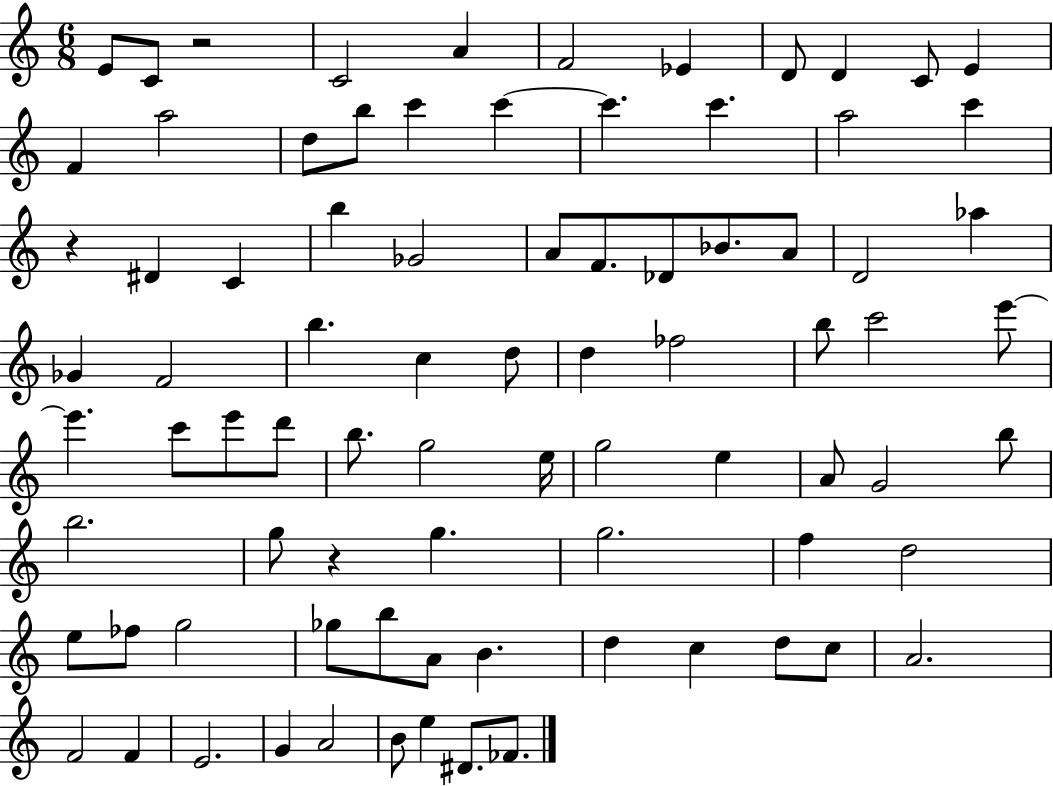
{
  \clef treble
  \numericTimeSignature
  \time 6/8
  \key c \major
  e'8 c'8 r2 | c'2 a'4 | f'2 ees'4 | d'8 d'4 c'8 e'4 | \break f'4 a''2 | d''8 b''8 c'''4 c'''4~ | c'''4. c'''4. | a''2 c'''4 | \break r4 dis'4 c'4 | b''4 ges'2 | a'8 f'8. des'8 bes'8. a'8 | d'2 aes''4 | \break ges'4 f'2 | b''4. c''4 d''8 | d''4 fes''2 | b''8 c'''2 e'''8~ | \break e'''4. c'''8 e'''8 d'''8 | b''8. g''2 e''16 | g''2 e''4 | a'8 g'2 b''8 | \break b''2. | g''8 r4 g''4. | g''2. | f''4 d''2 | \break e''8 fes''8 g''2 | ges''8 b''8 a'8 b'4. | d''4 c''4 d''8 c''8 | a'2. | \break f'2 f'4 | e'2. | g'4 a'2 | b'8 e''4 dis'8. fes'8. | \break \bar "|."
}